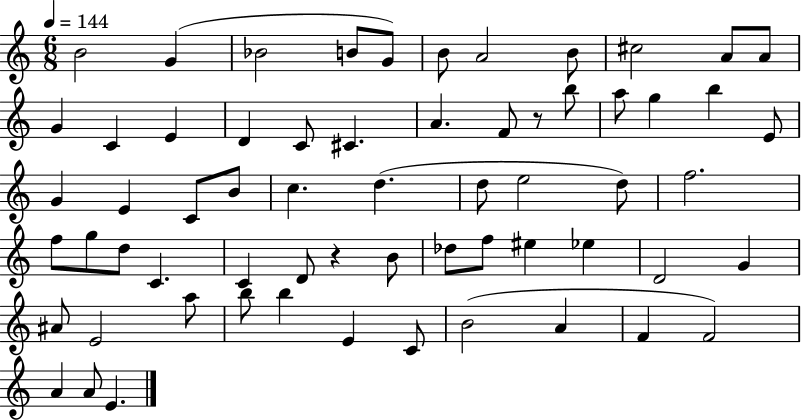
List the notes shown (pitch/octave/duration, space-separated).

B4/h G4/q Bb4/h B4/e G4/e B4/e A4/h B4/e C#5/h A4/e A4/e G4/q C4/q E4/q D4/q C4/e C#4/q. A4/q. F4/e R/e B5/e A5/e G5/q B5/q E4/e G4/q E4/q C4/e B4/e C5/q. D5/q. D5/e E5/h D5/e F5/h. F5/e G5/e D5/e C4/q. C4/q D4/e R/q B4/e Db5/e F5/e E#5/q Eb5/q D4/h G4/q A#4/e E4/h A5/e B5/e B5/q E4/q C4/e B4/h A4/q F4/q F4/h A4/q A4/e E4/q.